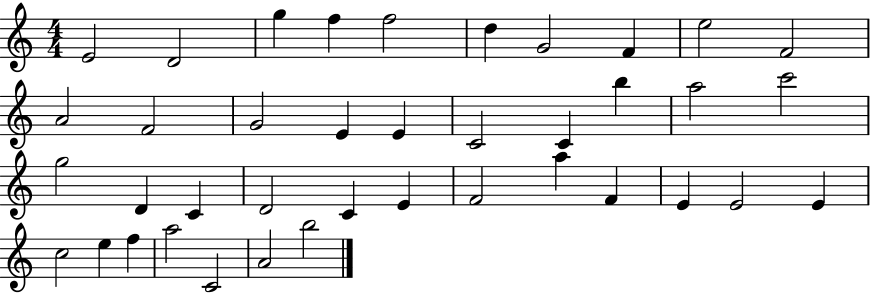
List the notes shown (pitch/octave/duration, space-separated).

E4/h D4/h G5/q F5/q F5/h D5/q G4/h F4/q E5/h F4/h A4/h F4/h G4/h E4/q E4/q C4/h C4/q B5/q A5/h C6/h G5/h D4/q C4/q D4/h C4/q E4/q F4/h A5/q F4/q E4/q E4/h E4/q C5/h E5/q F5/q A5/h C4/h A4/h B5/h